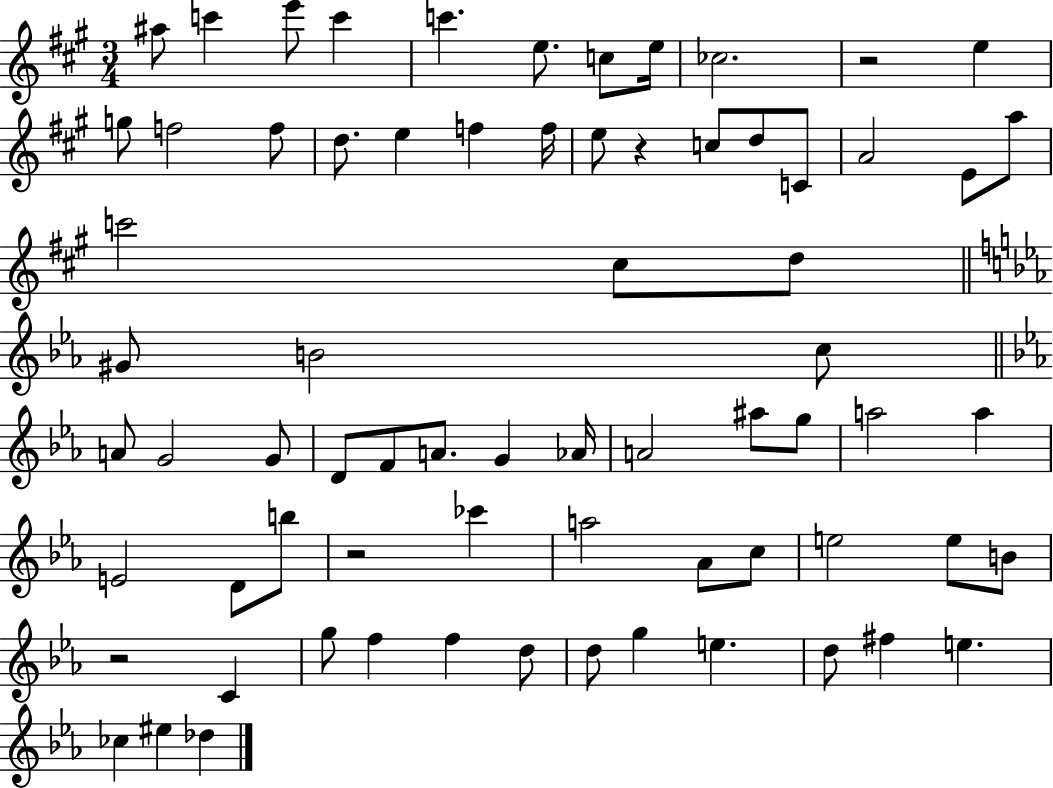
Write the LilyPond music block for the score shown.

{
  \clef treble
  \numericTimeSignature
  \time 3/4
  \key a \major
  ais''8 c'''4 e'''8 c'''4 | c'''4. e''8. c''8 e''16 | ces''2. | r2 e''4 | \break g''8 f''2 f''8 | d''8. e''4 f''4 f''16 | e''8 r4 c''8 d''8 c'8 | a'2 e'8 a''8 | \break c'''2 cis''8 d''8 | \bar "||" \break \key ees \major gis'8 b'2 c''8 | \bar "||" \break \key c \minor a'8 g'2 g'8 | d'8 f'8 a'8. g'4 aes'16 | a'2 ais''8 g''8 | a''2 a''4 | \break e'2 d'8 b''8 | r2 ces'''4 | a''2 aes'8 c''8 | e''2 e''8 b'8 | \break r2 c'4 | g''8 f''4 f''4 d''8 | d''8 g''4 e''4. | d''8 fis''4 e''4. | \break ces''4 eis''4 des''4 | \bar "|."
}